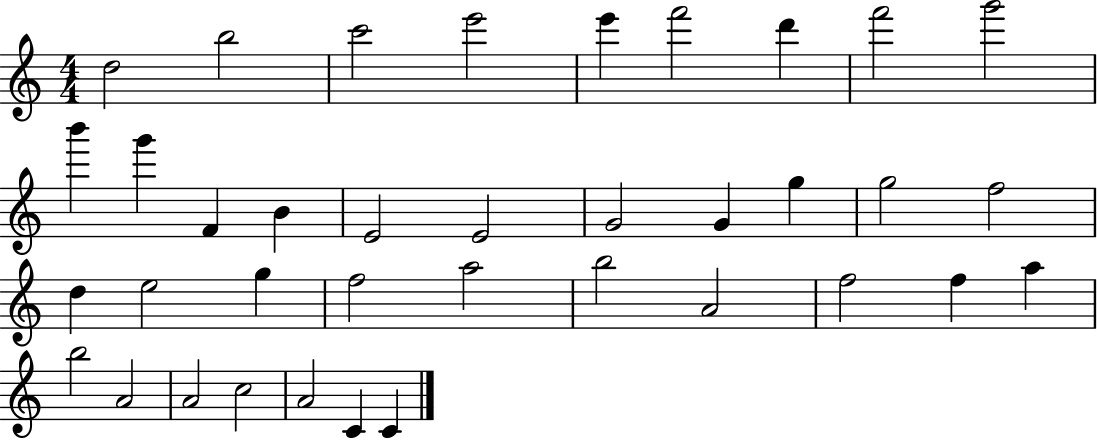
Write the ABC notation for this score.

X:1
T:
M:4/4
L:1/8
K:C
d4 b4 | c'4 e'4 | e'2 f'4 d'2 | f'4 g'4 |
b'2 g'2 F2 B2 | E4 E4 | G4 G2 g2 | g4 f4 |
d2 e4 g2 | f4 a4 | b4 A4 | f4 f2 a2 |
b4 A4 | A4 c4 | A4 C2 C2 |]